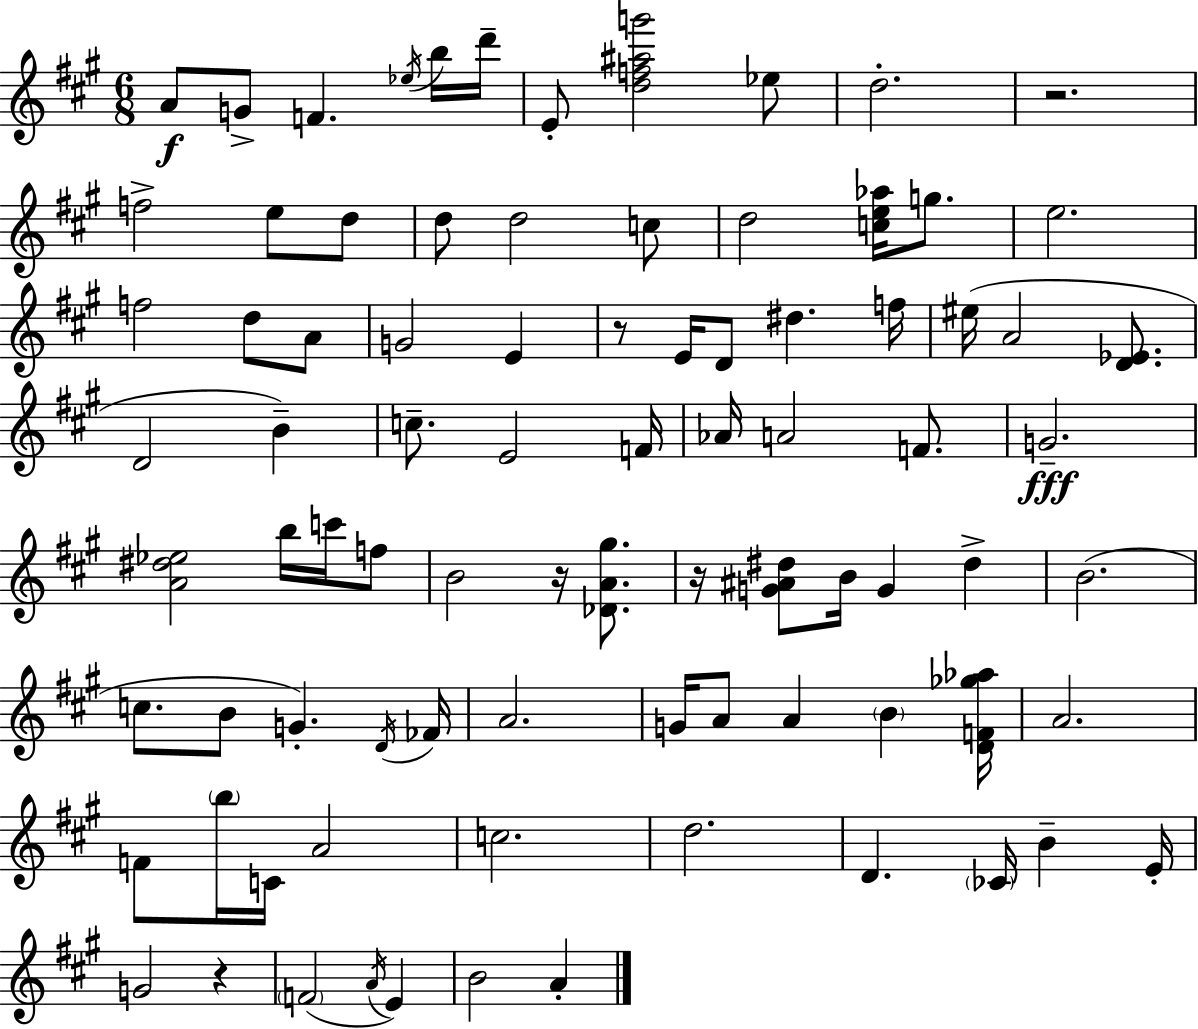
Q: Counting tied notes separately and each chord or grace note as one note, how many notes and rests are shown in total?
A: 85